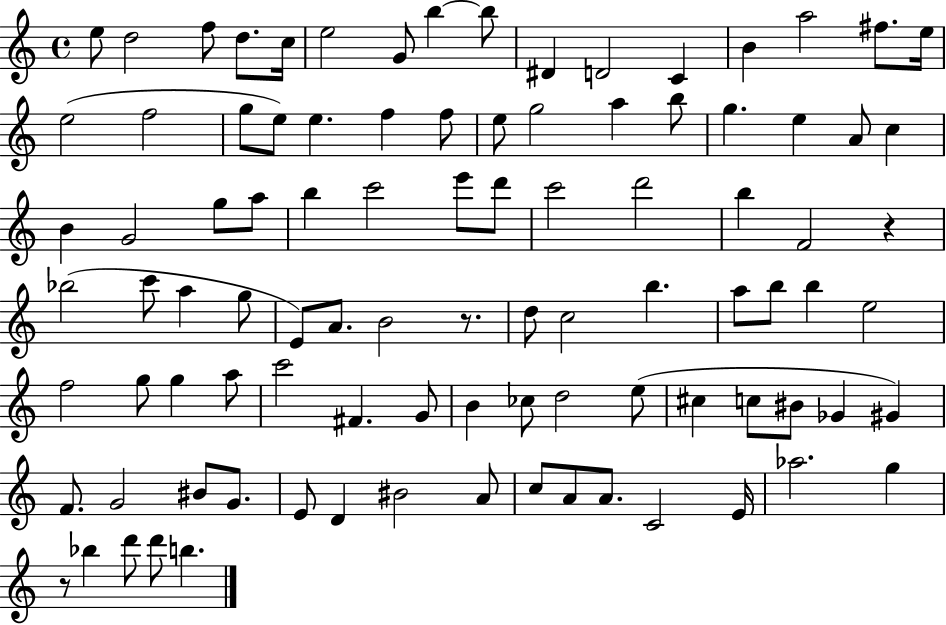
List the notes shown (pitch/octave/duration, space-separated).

E5/e D5/h F5/e D5/e. C5/s E5/h G4/e B5/q B5/e D#4/q D4/h C4/q B4/q A5/h F#5/e. E5/s E5/h F5/h G5/e E5/e E5/q. F5/q F5/e E5/e G5/h A5/q B5/e G5/q. E5/q A4/e C5/q B4/q G4/h G5/e A5/e B5/q C6/h E6/e D6/e C6/h D6/h B5/q F4/h R/q Bb5/h C6/e A5/q G5/e E4/e A4/e. B4/h R/e. D5/e C5/h B5/q. A5/e B5/e B5/q E5/h F5/h G5/e G5/q A5/e C6/h F#4/q. G4/e B4/q Cb5/e D5/h E5/e C#5/q C5/e B#4/e Gb4/q G#4/q F4/e. G4/h B#4/e G4/e. E4/e D4/q B#4/h A4/e C5/e A4/e A4/e. C4/h E4/s Ab5/h. G5/q R/e Bb5/q D6/e D6/e B5/q.